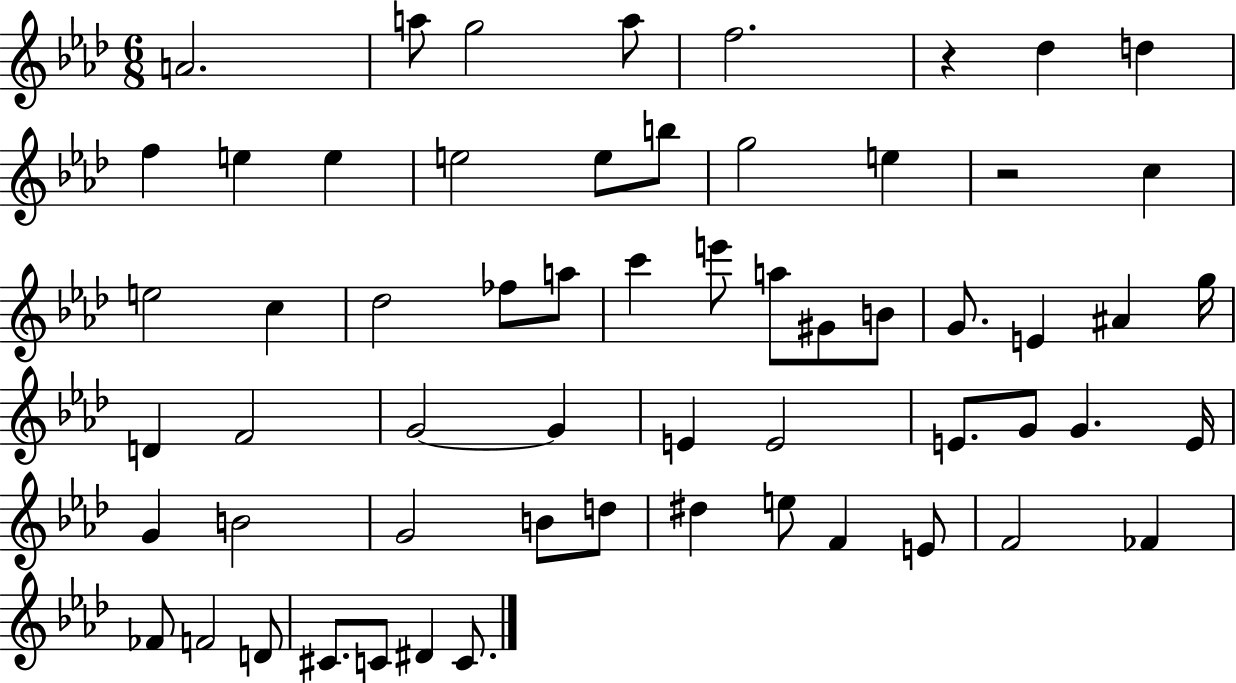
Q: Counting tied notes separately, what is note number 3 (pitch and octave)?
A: G5